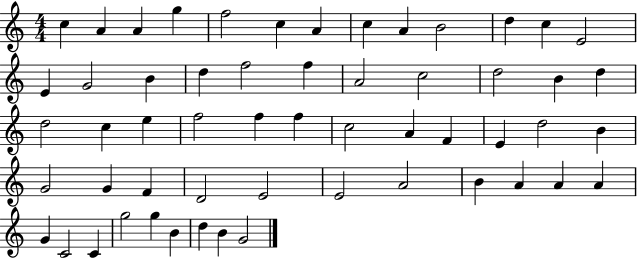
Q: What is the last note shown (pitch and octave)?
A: G4